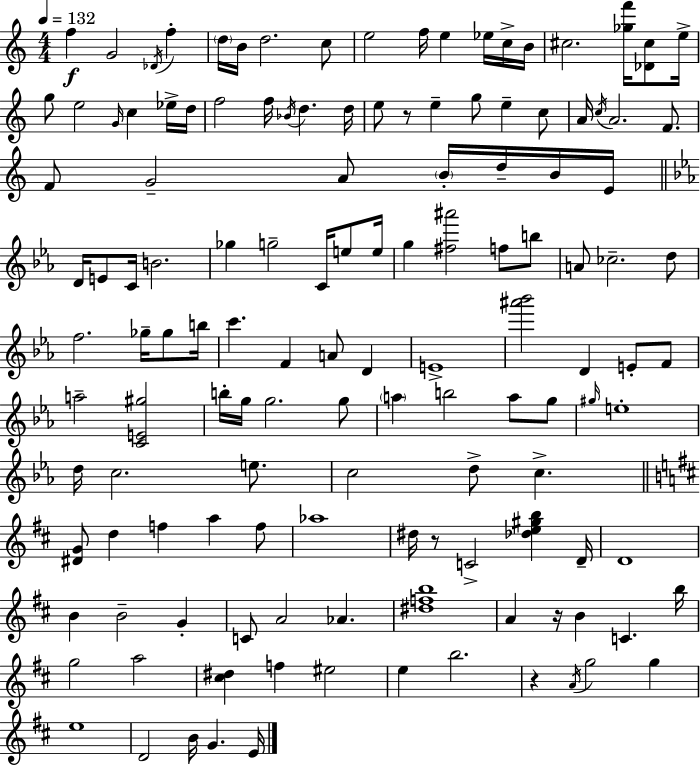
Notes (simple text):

F5/q G4/h {Db4/s} F5/q D5/s B4/s D5/h. C5/e E5/h F5/s E5/q Eb5/s C5/s B4/s C#5/h. [Gb5,F6]/s [Db4,C#5]/e E5/s G5/e E5/h {G4/s} C5/q Eb5/s D5/s F5/h F5/s {Bb4/s} D5/q. D5/s E5/e R/e E5/q G5/e E5/q C5/e A4/s {C5/s} A4/h. F4/e. F4/e G4/h A4/e B4/s D5/s B4/s E4/s D4/s E4/e C4/s B4/h. Gb5/q G5/h C4/s E5/e E5/s G5/q [F#5,A#6]/h F5/e B5/e A4/e Cb5/h. D5/e F5/h. Gb5/s Gb5/e B5/s C6/q. F4/q A4/e D4/q E4/w [A#6,Bb6]/h D4/q E4/e F4/e A5/h [C4,E4,G#5]/h B5/s G5/s G5/h. G5/e A5/q B5/h A5/e G5/e {G#5/s} E5/w D5/s C5/h. E5/e. C5/h D5/e C5/q. [D#4,G4]/e D5/q F5/q A5/q F5/e Ab5/w D#5/s R/e C4/h [Db5,E5,G#5,B5]/q D4/s D4/w B4/q B4/h G4/q C4/e A4/h Ab4/q. [D#5,F5,B5]/w A4/q R/s B4/q C4/q. B5/s G5/h A5/h [C#5,D#5]/q F5/q E#5/h E5/q B5/h. R/q {A4/s} G5/h G5/q E5/w D4/h B4/s G4/q. E4/s